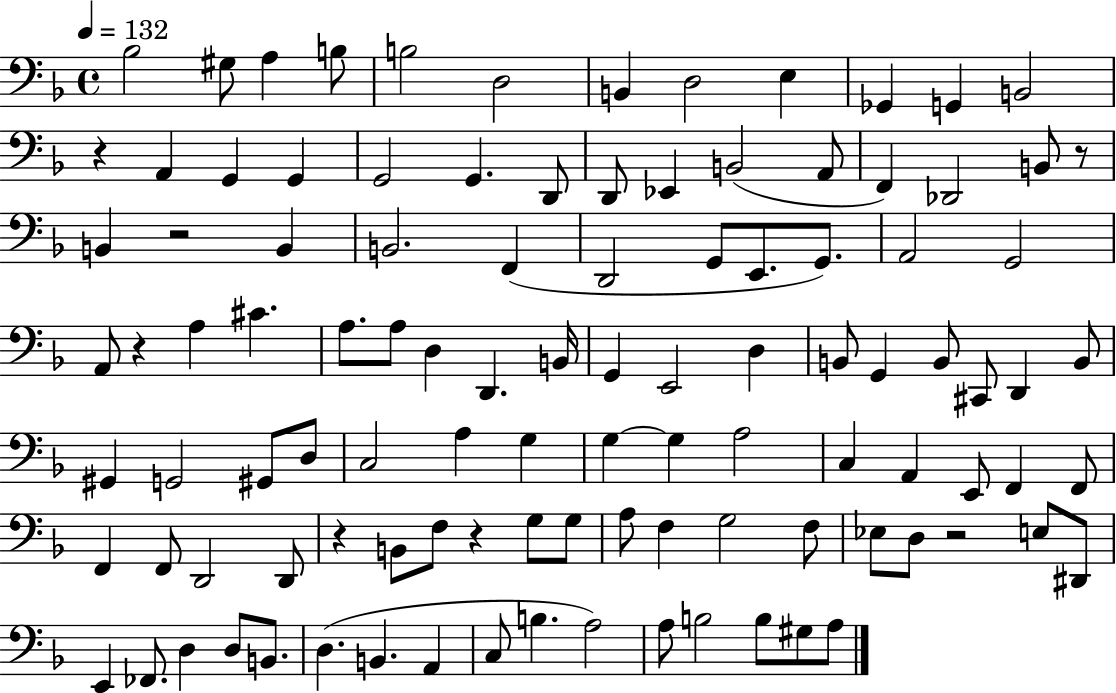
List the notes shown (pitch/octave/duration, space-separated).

Bb3/h G#3/e A3/q B3/e B3/h D3/h B2/q D3/h E3/q Gb2/q G2/q B2/h R/q A2/q G2/q G2/q G2/h G2/q. D2/e D2/e Eb2/q B2/h A2/e F2/q Db2/h B2/e R/e B2/q R/h B2/q B2/h. F2/q D2/h G2/e E2/e. G2/e. A2/h G2/h A2/e R/q A3/q C#4/q. A3/e. A3/e D3/q D2/q. B2/s G2/q E2/h D3/q B2/e G2/q B2/e C#2/e D2/q B2/e G#2/q G2/h G#2/e D3/e C3/h A3/q G3/q G3/q G3/q A3/h C3/q A2/q E2/e F2/q F2/e F2/q F2/e D2/h D2/e R/q B2/e F3/e R/q G3/e G3/e A3/e F3/q G3/h F3/e Eb3/e D3/e R/h E3/e D#2/e E2/q Fb2/e. D3/q D3/e B2/e. D3/q. B2/q. A2/q C3/e B3/q. A3/h A3/e B3/h B3/e G#3/e A3/e